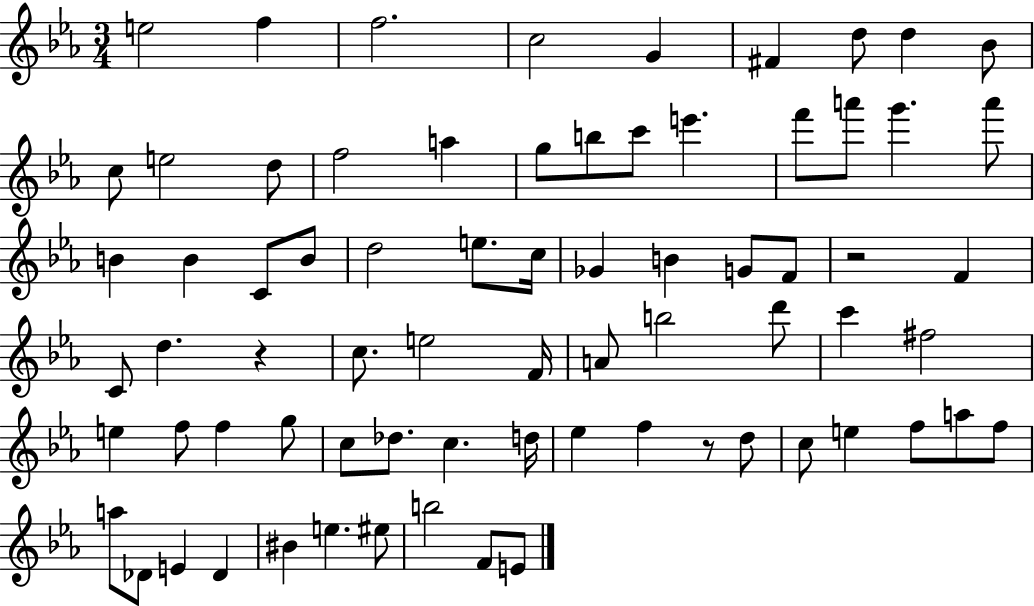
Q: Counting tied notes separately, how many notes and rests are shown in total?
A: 73